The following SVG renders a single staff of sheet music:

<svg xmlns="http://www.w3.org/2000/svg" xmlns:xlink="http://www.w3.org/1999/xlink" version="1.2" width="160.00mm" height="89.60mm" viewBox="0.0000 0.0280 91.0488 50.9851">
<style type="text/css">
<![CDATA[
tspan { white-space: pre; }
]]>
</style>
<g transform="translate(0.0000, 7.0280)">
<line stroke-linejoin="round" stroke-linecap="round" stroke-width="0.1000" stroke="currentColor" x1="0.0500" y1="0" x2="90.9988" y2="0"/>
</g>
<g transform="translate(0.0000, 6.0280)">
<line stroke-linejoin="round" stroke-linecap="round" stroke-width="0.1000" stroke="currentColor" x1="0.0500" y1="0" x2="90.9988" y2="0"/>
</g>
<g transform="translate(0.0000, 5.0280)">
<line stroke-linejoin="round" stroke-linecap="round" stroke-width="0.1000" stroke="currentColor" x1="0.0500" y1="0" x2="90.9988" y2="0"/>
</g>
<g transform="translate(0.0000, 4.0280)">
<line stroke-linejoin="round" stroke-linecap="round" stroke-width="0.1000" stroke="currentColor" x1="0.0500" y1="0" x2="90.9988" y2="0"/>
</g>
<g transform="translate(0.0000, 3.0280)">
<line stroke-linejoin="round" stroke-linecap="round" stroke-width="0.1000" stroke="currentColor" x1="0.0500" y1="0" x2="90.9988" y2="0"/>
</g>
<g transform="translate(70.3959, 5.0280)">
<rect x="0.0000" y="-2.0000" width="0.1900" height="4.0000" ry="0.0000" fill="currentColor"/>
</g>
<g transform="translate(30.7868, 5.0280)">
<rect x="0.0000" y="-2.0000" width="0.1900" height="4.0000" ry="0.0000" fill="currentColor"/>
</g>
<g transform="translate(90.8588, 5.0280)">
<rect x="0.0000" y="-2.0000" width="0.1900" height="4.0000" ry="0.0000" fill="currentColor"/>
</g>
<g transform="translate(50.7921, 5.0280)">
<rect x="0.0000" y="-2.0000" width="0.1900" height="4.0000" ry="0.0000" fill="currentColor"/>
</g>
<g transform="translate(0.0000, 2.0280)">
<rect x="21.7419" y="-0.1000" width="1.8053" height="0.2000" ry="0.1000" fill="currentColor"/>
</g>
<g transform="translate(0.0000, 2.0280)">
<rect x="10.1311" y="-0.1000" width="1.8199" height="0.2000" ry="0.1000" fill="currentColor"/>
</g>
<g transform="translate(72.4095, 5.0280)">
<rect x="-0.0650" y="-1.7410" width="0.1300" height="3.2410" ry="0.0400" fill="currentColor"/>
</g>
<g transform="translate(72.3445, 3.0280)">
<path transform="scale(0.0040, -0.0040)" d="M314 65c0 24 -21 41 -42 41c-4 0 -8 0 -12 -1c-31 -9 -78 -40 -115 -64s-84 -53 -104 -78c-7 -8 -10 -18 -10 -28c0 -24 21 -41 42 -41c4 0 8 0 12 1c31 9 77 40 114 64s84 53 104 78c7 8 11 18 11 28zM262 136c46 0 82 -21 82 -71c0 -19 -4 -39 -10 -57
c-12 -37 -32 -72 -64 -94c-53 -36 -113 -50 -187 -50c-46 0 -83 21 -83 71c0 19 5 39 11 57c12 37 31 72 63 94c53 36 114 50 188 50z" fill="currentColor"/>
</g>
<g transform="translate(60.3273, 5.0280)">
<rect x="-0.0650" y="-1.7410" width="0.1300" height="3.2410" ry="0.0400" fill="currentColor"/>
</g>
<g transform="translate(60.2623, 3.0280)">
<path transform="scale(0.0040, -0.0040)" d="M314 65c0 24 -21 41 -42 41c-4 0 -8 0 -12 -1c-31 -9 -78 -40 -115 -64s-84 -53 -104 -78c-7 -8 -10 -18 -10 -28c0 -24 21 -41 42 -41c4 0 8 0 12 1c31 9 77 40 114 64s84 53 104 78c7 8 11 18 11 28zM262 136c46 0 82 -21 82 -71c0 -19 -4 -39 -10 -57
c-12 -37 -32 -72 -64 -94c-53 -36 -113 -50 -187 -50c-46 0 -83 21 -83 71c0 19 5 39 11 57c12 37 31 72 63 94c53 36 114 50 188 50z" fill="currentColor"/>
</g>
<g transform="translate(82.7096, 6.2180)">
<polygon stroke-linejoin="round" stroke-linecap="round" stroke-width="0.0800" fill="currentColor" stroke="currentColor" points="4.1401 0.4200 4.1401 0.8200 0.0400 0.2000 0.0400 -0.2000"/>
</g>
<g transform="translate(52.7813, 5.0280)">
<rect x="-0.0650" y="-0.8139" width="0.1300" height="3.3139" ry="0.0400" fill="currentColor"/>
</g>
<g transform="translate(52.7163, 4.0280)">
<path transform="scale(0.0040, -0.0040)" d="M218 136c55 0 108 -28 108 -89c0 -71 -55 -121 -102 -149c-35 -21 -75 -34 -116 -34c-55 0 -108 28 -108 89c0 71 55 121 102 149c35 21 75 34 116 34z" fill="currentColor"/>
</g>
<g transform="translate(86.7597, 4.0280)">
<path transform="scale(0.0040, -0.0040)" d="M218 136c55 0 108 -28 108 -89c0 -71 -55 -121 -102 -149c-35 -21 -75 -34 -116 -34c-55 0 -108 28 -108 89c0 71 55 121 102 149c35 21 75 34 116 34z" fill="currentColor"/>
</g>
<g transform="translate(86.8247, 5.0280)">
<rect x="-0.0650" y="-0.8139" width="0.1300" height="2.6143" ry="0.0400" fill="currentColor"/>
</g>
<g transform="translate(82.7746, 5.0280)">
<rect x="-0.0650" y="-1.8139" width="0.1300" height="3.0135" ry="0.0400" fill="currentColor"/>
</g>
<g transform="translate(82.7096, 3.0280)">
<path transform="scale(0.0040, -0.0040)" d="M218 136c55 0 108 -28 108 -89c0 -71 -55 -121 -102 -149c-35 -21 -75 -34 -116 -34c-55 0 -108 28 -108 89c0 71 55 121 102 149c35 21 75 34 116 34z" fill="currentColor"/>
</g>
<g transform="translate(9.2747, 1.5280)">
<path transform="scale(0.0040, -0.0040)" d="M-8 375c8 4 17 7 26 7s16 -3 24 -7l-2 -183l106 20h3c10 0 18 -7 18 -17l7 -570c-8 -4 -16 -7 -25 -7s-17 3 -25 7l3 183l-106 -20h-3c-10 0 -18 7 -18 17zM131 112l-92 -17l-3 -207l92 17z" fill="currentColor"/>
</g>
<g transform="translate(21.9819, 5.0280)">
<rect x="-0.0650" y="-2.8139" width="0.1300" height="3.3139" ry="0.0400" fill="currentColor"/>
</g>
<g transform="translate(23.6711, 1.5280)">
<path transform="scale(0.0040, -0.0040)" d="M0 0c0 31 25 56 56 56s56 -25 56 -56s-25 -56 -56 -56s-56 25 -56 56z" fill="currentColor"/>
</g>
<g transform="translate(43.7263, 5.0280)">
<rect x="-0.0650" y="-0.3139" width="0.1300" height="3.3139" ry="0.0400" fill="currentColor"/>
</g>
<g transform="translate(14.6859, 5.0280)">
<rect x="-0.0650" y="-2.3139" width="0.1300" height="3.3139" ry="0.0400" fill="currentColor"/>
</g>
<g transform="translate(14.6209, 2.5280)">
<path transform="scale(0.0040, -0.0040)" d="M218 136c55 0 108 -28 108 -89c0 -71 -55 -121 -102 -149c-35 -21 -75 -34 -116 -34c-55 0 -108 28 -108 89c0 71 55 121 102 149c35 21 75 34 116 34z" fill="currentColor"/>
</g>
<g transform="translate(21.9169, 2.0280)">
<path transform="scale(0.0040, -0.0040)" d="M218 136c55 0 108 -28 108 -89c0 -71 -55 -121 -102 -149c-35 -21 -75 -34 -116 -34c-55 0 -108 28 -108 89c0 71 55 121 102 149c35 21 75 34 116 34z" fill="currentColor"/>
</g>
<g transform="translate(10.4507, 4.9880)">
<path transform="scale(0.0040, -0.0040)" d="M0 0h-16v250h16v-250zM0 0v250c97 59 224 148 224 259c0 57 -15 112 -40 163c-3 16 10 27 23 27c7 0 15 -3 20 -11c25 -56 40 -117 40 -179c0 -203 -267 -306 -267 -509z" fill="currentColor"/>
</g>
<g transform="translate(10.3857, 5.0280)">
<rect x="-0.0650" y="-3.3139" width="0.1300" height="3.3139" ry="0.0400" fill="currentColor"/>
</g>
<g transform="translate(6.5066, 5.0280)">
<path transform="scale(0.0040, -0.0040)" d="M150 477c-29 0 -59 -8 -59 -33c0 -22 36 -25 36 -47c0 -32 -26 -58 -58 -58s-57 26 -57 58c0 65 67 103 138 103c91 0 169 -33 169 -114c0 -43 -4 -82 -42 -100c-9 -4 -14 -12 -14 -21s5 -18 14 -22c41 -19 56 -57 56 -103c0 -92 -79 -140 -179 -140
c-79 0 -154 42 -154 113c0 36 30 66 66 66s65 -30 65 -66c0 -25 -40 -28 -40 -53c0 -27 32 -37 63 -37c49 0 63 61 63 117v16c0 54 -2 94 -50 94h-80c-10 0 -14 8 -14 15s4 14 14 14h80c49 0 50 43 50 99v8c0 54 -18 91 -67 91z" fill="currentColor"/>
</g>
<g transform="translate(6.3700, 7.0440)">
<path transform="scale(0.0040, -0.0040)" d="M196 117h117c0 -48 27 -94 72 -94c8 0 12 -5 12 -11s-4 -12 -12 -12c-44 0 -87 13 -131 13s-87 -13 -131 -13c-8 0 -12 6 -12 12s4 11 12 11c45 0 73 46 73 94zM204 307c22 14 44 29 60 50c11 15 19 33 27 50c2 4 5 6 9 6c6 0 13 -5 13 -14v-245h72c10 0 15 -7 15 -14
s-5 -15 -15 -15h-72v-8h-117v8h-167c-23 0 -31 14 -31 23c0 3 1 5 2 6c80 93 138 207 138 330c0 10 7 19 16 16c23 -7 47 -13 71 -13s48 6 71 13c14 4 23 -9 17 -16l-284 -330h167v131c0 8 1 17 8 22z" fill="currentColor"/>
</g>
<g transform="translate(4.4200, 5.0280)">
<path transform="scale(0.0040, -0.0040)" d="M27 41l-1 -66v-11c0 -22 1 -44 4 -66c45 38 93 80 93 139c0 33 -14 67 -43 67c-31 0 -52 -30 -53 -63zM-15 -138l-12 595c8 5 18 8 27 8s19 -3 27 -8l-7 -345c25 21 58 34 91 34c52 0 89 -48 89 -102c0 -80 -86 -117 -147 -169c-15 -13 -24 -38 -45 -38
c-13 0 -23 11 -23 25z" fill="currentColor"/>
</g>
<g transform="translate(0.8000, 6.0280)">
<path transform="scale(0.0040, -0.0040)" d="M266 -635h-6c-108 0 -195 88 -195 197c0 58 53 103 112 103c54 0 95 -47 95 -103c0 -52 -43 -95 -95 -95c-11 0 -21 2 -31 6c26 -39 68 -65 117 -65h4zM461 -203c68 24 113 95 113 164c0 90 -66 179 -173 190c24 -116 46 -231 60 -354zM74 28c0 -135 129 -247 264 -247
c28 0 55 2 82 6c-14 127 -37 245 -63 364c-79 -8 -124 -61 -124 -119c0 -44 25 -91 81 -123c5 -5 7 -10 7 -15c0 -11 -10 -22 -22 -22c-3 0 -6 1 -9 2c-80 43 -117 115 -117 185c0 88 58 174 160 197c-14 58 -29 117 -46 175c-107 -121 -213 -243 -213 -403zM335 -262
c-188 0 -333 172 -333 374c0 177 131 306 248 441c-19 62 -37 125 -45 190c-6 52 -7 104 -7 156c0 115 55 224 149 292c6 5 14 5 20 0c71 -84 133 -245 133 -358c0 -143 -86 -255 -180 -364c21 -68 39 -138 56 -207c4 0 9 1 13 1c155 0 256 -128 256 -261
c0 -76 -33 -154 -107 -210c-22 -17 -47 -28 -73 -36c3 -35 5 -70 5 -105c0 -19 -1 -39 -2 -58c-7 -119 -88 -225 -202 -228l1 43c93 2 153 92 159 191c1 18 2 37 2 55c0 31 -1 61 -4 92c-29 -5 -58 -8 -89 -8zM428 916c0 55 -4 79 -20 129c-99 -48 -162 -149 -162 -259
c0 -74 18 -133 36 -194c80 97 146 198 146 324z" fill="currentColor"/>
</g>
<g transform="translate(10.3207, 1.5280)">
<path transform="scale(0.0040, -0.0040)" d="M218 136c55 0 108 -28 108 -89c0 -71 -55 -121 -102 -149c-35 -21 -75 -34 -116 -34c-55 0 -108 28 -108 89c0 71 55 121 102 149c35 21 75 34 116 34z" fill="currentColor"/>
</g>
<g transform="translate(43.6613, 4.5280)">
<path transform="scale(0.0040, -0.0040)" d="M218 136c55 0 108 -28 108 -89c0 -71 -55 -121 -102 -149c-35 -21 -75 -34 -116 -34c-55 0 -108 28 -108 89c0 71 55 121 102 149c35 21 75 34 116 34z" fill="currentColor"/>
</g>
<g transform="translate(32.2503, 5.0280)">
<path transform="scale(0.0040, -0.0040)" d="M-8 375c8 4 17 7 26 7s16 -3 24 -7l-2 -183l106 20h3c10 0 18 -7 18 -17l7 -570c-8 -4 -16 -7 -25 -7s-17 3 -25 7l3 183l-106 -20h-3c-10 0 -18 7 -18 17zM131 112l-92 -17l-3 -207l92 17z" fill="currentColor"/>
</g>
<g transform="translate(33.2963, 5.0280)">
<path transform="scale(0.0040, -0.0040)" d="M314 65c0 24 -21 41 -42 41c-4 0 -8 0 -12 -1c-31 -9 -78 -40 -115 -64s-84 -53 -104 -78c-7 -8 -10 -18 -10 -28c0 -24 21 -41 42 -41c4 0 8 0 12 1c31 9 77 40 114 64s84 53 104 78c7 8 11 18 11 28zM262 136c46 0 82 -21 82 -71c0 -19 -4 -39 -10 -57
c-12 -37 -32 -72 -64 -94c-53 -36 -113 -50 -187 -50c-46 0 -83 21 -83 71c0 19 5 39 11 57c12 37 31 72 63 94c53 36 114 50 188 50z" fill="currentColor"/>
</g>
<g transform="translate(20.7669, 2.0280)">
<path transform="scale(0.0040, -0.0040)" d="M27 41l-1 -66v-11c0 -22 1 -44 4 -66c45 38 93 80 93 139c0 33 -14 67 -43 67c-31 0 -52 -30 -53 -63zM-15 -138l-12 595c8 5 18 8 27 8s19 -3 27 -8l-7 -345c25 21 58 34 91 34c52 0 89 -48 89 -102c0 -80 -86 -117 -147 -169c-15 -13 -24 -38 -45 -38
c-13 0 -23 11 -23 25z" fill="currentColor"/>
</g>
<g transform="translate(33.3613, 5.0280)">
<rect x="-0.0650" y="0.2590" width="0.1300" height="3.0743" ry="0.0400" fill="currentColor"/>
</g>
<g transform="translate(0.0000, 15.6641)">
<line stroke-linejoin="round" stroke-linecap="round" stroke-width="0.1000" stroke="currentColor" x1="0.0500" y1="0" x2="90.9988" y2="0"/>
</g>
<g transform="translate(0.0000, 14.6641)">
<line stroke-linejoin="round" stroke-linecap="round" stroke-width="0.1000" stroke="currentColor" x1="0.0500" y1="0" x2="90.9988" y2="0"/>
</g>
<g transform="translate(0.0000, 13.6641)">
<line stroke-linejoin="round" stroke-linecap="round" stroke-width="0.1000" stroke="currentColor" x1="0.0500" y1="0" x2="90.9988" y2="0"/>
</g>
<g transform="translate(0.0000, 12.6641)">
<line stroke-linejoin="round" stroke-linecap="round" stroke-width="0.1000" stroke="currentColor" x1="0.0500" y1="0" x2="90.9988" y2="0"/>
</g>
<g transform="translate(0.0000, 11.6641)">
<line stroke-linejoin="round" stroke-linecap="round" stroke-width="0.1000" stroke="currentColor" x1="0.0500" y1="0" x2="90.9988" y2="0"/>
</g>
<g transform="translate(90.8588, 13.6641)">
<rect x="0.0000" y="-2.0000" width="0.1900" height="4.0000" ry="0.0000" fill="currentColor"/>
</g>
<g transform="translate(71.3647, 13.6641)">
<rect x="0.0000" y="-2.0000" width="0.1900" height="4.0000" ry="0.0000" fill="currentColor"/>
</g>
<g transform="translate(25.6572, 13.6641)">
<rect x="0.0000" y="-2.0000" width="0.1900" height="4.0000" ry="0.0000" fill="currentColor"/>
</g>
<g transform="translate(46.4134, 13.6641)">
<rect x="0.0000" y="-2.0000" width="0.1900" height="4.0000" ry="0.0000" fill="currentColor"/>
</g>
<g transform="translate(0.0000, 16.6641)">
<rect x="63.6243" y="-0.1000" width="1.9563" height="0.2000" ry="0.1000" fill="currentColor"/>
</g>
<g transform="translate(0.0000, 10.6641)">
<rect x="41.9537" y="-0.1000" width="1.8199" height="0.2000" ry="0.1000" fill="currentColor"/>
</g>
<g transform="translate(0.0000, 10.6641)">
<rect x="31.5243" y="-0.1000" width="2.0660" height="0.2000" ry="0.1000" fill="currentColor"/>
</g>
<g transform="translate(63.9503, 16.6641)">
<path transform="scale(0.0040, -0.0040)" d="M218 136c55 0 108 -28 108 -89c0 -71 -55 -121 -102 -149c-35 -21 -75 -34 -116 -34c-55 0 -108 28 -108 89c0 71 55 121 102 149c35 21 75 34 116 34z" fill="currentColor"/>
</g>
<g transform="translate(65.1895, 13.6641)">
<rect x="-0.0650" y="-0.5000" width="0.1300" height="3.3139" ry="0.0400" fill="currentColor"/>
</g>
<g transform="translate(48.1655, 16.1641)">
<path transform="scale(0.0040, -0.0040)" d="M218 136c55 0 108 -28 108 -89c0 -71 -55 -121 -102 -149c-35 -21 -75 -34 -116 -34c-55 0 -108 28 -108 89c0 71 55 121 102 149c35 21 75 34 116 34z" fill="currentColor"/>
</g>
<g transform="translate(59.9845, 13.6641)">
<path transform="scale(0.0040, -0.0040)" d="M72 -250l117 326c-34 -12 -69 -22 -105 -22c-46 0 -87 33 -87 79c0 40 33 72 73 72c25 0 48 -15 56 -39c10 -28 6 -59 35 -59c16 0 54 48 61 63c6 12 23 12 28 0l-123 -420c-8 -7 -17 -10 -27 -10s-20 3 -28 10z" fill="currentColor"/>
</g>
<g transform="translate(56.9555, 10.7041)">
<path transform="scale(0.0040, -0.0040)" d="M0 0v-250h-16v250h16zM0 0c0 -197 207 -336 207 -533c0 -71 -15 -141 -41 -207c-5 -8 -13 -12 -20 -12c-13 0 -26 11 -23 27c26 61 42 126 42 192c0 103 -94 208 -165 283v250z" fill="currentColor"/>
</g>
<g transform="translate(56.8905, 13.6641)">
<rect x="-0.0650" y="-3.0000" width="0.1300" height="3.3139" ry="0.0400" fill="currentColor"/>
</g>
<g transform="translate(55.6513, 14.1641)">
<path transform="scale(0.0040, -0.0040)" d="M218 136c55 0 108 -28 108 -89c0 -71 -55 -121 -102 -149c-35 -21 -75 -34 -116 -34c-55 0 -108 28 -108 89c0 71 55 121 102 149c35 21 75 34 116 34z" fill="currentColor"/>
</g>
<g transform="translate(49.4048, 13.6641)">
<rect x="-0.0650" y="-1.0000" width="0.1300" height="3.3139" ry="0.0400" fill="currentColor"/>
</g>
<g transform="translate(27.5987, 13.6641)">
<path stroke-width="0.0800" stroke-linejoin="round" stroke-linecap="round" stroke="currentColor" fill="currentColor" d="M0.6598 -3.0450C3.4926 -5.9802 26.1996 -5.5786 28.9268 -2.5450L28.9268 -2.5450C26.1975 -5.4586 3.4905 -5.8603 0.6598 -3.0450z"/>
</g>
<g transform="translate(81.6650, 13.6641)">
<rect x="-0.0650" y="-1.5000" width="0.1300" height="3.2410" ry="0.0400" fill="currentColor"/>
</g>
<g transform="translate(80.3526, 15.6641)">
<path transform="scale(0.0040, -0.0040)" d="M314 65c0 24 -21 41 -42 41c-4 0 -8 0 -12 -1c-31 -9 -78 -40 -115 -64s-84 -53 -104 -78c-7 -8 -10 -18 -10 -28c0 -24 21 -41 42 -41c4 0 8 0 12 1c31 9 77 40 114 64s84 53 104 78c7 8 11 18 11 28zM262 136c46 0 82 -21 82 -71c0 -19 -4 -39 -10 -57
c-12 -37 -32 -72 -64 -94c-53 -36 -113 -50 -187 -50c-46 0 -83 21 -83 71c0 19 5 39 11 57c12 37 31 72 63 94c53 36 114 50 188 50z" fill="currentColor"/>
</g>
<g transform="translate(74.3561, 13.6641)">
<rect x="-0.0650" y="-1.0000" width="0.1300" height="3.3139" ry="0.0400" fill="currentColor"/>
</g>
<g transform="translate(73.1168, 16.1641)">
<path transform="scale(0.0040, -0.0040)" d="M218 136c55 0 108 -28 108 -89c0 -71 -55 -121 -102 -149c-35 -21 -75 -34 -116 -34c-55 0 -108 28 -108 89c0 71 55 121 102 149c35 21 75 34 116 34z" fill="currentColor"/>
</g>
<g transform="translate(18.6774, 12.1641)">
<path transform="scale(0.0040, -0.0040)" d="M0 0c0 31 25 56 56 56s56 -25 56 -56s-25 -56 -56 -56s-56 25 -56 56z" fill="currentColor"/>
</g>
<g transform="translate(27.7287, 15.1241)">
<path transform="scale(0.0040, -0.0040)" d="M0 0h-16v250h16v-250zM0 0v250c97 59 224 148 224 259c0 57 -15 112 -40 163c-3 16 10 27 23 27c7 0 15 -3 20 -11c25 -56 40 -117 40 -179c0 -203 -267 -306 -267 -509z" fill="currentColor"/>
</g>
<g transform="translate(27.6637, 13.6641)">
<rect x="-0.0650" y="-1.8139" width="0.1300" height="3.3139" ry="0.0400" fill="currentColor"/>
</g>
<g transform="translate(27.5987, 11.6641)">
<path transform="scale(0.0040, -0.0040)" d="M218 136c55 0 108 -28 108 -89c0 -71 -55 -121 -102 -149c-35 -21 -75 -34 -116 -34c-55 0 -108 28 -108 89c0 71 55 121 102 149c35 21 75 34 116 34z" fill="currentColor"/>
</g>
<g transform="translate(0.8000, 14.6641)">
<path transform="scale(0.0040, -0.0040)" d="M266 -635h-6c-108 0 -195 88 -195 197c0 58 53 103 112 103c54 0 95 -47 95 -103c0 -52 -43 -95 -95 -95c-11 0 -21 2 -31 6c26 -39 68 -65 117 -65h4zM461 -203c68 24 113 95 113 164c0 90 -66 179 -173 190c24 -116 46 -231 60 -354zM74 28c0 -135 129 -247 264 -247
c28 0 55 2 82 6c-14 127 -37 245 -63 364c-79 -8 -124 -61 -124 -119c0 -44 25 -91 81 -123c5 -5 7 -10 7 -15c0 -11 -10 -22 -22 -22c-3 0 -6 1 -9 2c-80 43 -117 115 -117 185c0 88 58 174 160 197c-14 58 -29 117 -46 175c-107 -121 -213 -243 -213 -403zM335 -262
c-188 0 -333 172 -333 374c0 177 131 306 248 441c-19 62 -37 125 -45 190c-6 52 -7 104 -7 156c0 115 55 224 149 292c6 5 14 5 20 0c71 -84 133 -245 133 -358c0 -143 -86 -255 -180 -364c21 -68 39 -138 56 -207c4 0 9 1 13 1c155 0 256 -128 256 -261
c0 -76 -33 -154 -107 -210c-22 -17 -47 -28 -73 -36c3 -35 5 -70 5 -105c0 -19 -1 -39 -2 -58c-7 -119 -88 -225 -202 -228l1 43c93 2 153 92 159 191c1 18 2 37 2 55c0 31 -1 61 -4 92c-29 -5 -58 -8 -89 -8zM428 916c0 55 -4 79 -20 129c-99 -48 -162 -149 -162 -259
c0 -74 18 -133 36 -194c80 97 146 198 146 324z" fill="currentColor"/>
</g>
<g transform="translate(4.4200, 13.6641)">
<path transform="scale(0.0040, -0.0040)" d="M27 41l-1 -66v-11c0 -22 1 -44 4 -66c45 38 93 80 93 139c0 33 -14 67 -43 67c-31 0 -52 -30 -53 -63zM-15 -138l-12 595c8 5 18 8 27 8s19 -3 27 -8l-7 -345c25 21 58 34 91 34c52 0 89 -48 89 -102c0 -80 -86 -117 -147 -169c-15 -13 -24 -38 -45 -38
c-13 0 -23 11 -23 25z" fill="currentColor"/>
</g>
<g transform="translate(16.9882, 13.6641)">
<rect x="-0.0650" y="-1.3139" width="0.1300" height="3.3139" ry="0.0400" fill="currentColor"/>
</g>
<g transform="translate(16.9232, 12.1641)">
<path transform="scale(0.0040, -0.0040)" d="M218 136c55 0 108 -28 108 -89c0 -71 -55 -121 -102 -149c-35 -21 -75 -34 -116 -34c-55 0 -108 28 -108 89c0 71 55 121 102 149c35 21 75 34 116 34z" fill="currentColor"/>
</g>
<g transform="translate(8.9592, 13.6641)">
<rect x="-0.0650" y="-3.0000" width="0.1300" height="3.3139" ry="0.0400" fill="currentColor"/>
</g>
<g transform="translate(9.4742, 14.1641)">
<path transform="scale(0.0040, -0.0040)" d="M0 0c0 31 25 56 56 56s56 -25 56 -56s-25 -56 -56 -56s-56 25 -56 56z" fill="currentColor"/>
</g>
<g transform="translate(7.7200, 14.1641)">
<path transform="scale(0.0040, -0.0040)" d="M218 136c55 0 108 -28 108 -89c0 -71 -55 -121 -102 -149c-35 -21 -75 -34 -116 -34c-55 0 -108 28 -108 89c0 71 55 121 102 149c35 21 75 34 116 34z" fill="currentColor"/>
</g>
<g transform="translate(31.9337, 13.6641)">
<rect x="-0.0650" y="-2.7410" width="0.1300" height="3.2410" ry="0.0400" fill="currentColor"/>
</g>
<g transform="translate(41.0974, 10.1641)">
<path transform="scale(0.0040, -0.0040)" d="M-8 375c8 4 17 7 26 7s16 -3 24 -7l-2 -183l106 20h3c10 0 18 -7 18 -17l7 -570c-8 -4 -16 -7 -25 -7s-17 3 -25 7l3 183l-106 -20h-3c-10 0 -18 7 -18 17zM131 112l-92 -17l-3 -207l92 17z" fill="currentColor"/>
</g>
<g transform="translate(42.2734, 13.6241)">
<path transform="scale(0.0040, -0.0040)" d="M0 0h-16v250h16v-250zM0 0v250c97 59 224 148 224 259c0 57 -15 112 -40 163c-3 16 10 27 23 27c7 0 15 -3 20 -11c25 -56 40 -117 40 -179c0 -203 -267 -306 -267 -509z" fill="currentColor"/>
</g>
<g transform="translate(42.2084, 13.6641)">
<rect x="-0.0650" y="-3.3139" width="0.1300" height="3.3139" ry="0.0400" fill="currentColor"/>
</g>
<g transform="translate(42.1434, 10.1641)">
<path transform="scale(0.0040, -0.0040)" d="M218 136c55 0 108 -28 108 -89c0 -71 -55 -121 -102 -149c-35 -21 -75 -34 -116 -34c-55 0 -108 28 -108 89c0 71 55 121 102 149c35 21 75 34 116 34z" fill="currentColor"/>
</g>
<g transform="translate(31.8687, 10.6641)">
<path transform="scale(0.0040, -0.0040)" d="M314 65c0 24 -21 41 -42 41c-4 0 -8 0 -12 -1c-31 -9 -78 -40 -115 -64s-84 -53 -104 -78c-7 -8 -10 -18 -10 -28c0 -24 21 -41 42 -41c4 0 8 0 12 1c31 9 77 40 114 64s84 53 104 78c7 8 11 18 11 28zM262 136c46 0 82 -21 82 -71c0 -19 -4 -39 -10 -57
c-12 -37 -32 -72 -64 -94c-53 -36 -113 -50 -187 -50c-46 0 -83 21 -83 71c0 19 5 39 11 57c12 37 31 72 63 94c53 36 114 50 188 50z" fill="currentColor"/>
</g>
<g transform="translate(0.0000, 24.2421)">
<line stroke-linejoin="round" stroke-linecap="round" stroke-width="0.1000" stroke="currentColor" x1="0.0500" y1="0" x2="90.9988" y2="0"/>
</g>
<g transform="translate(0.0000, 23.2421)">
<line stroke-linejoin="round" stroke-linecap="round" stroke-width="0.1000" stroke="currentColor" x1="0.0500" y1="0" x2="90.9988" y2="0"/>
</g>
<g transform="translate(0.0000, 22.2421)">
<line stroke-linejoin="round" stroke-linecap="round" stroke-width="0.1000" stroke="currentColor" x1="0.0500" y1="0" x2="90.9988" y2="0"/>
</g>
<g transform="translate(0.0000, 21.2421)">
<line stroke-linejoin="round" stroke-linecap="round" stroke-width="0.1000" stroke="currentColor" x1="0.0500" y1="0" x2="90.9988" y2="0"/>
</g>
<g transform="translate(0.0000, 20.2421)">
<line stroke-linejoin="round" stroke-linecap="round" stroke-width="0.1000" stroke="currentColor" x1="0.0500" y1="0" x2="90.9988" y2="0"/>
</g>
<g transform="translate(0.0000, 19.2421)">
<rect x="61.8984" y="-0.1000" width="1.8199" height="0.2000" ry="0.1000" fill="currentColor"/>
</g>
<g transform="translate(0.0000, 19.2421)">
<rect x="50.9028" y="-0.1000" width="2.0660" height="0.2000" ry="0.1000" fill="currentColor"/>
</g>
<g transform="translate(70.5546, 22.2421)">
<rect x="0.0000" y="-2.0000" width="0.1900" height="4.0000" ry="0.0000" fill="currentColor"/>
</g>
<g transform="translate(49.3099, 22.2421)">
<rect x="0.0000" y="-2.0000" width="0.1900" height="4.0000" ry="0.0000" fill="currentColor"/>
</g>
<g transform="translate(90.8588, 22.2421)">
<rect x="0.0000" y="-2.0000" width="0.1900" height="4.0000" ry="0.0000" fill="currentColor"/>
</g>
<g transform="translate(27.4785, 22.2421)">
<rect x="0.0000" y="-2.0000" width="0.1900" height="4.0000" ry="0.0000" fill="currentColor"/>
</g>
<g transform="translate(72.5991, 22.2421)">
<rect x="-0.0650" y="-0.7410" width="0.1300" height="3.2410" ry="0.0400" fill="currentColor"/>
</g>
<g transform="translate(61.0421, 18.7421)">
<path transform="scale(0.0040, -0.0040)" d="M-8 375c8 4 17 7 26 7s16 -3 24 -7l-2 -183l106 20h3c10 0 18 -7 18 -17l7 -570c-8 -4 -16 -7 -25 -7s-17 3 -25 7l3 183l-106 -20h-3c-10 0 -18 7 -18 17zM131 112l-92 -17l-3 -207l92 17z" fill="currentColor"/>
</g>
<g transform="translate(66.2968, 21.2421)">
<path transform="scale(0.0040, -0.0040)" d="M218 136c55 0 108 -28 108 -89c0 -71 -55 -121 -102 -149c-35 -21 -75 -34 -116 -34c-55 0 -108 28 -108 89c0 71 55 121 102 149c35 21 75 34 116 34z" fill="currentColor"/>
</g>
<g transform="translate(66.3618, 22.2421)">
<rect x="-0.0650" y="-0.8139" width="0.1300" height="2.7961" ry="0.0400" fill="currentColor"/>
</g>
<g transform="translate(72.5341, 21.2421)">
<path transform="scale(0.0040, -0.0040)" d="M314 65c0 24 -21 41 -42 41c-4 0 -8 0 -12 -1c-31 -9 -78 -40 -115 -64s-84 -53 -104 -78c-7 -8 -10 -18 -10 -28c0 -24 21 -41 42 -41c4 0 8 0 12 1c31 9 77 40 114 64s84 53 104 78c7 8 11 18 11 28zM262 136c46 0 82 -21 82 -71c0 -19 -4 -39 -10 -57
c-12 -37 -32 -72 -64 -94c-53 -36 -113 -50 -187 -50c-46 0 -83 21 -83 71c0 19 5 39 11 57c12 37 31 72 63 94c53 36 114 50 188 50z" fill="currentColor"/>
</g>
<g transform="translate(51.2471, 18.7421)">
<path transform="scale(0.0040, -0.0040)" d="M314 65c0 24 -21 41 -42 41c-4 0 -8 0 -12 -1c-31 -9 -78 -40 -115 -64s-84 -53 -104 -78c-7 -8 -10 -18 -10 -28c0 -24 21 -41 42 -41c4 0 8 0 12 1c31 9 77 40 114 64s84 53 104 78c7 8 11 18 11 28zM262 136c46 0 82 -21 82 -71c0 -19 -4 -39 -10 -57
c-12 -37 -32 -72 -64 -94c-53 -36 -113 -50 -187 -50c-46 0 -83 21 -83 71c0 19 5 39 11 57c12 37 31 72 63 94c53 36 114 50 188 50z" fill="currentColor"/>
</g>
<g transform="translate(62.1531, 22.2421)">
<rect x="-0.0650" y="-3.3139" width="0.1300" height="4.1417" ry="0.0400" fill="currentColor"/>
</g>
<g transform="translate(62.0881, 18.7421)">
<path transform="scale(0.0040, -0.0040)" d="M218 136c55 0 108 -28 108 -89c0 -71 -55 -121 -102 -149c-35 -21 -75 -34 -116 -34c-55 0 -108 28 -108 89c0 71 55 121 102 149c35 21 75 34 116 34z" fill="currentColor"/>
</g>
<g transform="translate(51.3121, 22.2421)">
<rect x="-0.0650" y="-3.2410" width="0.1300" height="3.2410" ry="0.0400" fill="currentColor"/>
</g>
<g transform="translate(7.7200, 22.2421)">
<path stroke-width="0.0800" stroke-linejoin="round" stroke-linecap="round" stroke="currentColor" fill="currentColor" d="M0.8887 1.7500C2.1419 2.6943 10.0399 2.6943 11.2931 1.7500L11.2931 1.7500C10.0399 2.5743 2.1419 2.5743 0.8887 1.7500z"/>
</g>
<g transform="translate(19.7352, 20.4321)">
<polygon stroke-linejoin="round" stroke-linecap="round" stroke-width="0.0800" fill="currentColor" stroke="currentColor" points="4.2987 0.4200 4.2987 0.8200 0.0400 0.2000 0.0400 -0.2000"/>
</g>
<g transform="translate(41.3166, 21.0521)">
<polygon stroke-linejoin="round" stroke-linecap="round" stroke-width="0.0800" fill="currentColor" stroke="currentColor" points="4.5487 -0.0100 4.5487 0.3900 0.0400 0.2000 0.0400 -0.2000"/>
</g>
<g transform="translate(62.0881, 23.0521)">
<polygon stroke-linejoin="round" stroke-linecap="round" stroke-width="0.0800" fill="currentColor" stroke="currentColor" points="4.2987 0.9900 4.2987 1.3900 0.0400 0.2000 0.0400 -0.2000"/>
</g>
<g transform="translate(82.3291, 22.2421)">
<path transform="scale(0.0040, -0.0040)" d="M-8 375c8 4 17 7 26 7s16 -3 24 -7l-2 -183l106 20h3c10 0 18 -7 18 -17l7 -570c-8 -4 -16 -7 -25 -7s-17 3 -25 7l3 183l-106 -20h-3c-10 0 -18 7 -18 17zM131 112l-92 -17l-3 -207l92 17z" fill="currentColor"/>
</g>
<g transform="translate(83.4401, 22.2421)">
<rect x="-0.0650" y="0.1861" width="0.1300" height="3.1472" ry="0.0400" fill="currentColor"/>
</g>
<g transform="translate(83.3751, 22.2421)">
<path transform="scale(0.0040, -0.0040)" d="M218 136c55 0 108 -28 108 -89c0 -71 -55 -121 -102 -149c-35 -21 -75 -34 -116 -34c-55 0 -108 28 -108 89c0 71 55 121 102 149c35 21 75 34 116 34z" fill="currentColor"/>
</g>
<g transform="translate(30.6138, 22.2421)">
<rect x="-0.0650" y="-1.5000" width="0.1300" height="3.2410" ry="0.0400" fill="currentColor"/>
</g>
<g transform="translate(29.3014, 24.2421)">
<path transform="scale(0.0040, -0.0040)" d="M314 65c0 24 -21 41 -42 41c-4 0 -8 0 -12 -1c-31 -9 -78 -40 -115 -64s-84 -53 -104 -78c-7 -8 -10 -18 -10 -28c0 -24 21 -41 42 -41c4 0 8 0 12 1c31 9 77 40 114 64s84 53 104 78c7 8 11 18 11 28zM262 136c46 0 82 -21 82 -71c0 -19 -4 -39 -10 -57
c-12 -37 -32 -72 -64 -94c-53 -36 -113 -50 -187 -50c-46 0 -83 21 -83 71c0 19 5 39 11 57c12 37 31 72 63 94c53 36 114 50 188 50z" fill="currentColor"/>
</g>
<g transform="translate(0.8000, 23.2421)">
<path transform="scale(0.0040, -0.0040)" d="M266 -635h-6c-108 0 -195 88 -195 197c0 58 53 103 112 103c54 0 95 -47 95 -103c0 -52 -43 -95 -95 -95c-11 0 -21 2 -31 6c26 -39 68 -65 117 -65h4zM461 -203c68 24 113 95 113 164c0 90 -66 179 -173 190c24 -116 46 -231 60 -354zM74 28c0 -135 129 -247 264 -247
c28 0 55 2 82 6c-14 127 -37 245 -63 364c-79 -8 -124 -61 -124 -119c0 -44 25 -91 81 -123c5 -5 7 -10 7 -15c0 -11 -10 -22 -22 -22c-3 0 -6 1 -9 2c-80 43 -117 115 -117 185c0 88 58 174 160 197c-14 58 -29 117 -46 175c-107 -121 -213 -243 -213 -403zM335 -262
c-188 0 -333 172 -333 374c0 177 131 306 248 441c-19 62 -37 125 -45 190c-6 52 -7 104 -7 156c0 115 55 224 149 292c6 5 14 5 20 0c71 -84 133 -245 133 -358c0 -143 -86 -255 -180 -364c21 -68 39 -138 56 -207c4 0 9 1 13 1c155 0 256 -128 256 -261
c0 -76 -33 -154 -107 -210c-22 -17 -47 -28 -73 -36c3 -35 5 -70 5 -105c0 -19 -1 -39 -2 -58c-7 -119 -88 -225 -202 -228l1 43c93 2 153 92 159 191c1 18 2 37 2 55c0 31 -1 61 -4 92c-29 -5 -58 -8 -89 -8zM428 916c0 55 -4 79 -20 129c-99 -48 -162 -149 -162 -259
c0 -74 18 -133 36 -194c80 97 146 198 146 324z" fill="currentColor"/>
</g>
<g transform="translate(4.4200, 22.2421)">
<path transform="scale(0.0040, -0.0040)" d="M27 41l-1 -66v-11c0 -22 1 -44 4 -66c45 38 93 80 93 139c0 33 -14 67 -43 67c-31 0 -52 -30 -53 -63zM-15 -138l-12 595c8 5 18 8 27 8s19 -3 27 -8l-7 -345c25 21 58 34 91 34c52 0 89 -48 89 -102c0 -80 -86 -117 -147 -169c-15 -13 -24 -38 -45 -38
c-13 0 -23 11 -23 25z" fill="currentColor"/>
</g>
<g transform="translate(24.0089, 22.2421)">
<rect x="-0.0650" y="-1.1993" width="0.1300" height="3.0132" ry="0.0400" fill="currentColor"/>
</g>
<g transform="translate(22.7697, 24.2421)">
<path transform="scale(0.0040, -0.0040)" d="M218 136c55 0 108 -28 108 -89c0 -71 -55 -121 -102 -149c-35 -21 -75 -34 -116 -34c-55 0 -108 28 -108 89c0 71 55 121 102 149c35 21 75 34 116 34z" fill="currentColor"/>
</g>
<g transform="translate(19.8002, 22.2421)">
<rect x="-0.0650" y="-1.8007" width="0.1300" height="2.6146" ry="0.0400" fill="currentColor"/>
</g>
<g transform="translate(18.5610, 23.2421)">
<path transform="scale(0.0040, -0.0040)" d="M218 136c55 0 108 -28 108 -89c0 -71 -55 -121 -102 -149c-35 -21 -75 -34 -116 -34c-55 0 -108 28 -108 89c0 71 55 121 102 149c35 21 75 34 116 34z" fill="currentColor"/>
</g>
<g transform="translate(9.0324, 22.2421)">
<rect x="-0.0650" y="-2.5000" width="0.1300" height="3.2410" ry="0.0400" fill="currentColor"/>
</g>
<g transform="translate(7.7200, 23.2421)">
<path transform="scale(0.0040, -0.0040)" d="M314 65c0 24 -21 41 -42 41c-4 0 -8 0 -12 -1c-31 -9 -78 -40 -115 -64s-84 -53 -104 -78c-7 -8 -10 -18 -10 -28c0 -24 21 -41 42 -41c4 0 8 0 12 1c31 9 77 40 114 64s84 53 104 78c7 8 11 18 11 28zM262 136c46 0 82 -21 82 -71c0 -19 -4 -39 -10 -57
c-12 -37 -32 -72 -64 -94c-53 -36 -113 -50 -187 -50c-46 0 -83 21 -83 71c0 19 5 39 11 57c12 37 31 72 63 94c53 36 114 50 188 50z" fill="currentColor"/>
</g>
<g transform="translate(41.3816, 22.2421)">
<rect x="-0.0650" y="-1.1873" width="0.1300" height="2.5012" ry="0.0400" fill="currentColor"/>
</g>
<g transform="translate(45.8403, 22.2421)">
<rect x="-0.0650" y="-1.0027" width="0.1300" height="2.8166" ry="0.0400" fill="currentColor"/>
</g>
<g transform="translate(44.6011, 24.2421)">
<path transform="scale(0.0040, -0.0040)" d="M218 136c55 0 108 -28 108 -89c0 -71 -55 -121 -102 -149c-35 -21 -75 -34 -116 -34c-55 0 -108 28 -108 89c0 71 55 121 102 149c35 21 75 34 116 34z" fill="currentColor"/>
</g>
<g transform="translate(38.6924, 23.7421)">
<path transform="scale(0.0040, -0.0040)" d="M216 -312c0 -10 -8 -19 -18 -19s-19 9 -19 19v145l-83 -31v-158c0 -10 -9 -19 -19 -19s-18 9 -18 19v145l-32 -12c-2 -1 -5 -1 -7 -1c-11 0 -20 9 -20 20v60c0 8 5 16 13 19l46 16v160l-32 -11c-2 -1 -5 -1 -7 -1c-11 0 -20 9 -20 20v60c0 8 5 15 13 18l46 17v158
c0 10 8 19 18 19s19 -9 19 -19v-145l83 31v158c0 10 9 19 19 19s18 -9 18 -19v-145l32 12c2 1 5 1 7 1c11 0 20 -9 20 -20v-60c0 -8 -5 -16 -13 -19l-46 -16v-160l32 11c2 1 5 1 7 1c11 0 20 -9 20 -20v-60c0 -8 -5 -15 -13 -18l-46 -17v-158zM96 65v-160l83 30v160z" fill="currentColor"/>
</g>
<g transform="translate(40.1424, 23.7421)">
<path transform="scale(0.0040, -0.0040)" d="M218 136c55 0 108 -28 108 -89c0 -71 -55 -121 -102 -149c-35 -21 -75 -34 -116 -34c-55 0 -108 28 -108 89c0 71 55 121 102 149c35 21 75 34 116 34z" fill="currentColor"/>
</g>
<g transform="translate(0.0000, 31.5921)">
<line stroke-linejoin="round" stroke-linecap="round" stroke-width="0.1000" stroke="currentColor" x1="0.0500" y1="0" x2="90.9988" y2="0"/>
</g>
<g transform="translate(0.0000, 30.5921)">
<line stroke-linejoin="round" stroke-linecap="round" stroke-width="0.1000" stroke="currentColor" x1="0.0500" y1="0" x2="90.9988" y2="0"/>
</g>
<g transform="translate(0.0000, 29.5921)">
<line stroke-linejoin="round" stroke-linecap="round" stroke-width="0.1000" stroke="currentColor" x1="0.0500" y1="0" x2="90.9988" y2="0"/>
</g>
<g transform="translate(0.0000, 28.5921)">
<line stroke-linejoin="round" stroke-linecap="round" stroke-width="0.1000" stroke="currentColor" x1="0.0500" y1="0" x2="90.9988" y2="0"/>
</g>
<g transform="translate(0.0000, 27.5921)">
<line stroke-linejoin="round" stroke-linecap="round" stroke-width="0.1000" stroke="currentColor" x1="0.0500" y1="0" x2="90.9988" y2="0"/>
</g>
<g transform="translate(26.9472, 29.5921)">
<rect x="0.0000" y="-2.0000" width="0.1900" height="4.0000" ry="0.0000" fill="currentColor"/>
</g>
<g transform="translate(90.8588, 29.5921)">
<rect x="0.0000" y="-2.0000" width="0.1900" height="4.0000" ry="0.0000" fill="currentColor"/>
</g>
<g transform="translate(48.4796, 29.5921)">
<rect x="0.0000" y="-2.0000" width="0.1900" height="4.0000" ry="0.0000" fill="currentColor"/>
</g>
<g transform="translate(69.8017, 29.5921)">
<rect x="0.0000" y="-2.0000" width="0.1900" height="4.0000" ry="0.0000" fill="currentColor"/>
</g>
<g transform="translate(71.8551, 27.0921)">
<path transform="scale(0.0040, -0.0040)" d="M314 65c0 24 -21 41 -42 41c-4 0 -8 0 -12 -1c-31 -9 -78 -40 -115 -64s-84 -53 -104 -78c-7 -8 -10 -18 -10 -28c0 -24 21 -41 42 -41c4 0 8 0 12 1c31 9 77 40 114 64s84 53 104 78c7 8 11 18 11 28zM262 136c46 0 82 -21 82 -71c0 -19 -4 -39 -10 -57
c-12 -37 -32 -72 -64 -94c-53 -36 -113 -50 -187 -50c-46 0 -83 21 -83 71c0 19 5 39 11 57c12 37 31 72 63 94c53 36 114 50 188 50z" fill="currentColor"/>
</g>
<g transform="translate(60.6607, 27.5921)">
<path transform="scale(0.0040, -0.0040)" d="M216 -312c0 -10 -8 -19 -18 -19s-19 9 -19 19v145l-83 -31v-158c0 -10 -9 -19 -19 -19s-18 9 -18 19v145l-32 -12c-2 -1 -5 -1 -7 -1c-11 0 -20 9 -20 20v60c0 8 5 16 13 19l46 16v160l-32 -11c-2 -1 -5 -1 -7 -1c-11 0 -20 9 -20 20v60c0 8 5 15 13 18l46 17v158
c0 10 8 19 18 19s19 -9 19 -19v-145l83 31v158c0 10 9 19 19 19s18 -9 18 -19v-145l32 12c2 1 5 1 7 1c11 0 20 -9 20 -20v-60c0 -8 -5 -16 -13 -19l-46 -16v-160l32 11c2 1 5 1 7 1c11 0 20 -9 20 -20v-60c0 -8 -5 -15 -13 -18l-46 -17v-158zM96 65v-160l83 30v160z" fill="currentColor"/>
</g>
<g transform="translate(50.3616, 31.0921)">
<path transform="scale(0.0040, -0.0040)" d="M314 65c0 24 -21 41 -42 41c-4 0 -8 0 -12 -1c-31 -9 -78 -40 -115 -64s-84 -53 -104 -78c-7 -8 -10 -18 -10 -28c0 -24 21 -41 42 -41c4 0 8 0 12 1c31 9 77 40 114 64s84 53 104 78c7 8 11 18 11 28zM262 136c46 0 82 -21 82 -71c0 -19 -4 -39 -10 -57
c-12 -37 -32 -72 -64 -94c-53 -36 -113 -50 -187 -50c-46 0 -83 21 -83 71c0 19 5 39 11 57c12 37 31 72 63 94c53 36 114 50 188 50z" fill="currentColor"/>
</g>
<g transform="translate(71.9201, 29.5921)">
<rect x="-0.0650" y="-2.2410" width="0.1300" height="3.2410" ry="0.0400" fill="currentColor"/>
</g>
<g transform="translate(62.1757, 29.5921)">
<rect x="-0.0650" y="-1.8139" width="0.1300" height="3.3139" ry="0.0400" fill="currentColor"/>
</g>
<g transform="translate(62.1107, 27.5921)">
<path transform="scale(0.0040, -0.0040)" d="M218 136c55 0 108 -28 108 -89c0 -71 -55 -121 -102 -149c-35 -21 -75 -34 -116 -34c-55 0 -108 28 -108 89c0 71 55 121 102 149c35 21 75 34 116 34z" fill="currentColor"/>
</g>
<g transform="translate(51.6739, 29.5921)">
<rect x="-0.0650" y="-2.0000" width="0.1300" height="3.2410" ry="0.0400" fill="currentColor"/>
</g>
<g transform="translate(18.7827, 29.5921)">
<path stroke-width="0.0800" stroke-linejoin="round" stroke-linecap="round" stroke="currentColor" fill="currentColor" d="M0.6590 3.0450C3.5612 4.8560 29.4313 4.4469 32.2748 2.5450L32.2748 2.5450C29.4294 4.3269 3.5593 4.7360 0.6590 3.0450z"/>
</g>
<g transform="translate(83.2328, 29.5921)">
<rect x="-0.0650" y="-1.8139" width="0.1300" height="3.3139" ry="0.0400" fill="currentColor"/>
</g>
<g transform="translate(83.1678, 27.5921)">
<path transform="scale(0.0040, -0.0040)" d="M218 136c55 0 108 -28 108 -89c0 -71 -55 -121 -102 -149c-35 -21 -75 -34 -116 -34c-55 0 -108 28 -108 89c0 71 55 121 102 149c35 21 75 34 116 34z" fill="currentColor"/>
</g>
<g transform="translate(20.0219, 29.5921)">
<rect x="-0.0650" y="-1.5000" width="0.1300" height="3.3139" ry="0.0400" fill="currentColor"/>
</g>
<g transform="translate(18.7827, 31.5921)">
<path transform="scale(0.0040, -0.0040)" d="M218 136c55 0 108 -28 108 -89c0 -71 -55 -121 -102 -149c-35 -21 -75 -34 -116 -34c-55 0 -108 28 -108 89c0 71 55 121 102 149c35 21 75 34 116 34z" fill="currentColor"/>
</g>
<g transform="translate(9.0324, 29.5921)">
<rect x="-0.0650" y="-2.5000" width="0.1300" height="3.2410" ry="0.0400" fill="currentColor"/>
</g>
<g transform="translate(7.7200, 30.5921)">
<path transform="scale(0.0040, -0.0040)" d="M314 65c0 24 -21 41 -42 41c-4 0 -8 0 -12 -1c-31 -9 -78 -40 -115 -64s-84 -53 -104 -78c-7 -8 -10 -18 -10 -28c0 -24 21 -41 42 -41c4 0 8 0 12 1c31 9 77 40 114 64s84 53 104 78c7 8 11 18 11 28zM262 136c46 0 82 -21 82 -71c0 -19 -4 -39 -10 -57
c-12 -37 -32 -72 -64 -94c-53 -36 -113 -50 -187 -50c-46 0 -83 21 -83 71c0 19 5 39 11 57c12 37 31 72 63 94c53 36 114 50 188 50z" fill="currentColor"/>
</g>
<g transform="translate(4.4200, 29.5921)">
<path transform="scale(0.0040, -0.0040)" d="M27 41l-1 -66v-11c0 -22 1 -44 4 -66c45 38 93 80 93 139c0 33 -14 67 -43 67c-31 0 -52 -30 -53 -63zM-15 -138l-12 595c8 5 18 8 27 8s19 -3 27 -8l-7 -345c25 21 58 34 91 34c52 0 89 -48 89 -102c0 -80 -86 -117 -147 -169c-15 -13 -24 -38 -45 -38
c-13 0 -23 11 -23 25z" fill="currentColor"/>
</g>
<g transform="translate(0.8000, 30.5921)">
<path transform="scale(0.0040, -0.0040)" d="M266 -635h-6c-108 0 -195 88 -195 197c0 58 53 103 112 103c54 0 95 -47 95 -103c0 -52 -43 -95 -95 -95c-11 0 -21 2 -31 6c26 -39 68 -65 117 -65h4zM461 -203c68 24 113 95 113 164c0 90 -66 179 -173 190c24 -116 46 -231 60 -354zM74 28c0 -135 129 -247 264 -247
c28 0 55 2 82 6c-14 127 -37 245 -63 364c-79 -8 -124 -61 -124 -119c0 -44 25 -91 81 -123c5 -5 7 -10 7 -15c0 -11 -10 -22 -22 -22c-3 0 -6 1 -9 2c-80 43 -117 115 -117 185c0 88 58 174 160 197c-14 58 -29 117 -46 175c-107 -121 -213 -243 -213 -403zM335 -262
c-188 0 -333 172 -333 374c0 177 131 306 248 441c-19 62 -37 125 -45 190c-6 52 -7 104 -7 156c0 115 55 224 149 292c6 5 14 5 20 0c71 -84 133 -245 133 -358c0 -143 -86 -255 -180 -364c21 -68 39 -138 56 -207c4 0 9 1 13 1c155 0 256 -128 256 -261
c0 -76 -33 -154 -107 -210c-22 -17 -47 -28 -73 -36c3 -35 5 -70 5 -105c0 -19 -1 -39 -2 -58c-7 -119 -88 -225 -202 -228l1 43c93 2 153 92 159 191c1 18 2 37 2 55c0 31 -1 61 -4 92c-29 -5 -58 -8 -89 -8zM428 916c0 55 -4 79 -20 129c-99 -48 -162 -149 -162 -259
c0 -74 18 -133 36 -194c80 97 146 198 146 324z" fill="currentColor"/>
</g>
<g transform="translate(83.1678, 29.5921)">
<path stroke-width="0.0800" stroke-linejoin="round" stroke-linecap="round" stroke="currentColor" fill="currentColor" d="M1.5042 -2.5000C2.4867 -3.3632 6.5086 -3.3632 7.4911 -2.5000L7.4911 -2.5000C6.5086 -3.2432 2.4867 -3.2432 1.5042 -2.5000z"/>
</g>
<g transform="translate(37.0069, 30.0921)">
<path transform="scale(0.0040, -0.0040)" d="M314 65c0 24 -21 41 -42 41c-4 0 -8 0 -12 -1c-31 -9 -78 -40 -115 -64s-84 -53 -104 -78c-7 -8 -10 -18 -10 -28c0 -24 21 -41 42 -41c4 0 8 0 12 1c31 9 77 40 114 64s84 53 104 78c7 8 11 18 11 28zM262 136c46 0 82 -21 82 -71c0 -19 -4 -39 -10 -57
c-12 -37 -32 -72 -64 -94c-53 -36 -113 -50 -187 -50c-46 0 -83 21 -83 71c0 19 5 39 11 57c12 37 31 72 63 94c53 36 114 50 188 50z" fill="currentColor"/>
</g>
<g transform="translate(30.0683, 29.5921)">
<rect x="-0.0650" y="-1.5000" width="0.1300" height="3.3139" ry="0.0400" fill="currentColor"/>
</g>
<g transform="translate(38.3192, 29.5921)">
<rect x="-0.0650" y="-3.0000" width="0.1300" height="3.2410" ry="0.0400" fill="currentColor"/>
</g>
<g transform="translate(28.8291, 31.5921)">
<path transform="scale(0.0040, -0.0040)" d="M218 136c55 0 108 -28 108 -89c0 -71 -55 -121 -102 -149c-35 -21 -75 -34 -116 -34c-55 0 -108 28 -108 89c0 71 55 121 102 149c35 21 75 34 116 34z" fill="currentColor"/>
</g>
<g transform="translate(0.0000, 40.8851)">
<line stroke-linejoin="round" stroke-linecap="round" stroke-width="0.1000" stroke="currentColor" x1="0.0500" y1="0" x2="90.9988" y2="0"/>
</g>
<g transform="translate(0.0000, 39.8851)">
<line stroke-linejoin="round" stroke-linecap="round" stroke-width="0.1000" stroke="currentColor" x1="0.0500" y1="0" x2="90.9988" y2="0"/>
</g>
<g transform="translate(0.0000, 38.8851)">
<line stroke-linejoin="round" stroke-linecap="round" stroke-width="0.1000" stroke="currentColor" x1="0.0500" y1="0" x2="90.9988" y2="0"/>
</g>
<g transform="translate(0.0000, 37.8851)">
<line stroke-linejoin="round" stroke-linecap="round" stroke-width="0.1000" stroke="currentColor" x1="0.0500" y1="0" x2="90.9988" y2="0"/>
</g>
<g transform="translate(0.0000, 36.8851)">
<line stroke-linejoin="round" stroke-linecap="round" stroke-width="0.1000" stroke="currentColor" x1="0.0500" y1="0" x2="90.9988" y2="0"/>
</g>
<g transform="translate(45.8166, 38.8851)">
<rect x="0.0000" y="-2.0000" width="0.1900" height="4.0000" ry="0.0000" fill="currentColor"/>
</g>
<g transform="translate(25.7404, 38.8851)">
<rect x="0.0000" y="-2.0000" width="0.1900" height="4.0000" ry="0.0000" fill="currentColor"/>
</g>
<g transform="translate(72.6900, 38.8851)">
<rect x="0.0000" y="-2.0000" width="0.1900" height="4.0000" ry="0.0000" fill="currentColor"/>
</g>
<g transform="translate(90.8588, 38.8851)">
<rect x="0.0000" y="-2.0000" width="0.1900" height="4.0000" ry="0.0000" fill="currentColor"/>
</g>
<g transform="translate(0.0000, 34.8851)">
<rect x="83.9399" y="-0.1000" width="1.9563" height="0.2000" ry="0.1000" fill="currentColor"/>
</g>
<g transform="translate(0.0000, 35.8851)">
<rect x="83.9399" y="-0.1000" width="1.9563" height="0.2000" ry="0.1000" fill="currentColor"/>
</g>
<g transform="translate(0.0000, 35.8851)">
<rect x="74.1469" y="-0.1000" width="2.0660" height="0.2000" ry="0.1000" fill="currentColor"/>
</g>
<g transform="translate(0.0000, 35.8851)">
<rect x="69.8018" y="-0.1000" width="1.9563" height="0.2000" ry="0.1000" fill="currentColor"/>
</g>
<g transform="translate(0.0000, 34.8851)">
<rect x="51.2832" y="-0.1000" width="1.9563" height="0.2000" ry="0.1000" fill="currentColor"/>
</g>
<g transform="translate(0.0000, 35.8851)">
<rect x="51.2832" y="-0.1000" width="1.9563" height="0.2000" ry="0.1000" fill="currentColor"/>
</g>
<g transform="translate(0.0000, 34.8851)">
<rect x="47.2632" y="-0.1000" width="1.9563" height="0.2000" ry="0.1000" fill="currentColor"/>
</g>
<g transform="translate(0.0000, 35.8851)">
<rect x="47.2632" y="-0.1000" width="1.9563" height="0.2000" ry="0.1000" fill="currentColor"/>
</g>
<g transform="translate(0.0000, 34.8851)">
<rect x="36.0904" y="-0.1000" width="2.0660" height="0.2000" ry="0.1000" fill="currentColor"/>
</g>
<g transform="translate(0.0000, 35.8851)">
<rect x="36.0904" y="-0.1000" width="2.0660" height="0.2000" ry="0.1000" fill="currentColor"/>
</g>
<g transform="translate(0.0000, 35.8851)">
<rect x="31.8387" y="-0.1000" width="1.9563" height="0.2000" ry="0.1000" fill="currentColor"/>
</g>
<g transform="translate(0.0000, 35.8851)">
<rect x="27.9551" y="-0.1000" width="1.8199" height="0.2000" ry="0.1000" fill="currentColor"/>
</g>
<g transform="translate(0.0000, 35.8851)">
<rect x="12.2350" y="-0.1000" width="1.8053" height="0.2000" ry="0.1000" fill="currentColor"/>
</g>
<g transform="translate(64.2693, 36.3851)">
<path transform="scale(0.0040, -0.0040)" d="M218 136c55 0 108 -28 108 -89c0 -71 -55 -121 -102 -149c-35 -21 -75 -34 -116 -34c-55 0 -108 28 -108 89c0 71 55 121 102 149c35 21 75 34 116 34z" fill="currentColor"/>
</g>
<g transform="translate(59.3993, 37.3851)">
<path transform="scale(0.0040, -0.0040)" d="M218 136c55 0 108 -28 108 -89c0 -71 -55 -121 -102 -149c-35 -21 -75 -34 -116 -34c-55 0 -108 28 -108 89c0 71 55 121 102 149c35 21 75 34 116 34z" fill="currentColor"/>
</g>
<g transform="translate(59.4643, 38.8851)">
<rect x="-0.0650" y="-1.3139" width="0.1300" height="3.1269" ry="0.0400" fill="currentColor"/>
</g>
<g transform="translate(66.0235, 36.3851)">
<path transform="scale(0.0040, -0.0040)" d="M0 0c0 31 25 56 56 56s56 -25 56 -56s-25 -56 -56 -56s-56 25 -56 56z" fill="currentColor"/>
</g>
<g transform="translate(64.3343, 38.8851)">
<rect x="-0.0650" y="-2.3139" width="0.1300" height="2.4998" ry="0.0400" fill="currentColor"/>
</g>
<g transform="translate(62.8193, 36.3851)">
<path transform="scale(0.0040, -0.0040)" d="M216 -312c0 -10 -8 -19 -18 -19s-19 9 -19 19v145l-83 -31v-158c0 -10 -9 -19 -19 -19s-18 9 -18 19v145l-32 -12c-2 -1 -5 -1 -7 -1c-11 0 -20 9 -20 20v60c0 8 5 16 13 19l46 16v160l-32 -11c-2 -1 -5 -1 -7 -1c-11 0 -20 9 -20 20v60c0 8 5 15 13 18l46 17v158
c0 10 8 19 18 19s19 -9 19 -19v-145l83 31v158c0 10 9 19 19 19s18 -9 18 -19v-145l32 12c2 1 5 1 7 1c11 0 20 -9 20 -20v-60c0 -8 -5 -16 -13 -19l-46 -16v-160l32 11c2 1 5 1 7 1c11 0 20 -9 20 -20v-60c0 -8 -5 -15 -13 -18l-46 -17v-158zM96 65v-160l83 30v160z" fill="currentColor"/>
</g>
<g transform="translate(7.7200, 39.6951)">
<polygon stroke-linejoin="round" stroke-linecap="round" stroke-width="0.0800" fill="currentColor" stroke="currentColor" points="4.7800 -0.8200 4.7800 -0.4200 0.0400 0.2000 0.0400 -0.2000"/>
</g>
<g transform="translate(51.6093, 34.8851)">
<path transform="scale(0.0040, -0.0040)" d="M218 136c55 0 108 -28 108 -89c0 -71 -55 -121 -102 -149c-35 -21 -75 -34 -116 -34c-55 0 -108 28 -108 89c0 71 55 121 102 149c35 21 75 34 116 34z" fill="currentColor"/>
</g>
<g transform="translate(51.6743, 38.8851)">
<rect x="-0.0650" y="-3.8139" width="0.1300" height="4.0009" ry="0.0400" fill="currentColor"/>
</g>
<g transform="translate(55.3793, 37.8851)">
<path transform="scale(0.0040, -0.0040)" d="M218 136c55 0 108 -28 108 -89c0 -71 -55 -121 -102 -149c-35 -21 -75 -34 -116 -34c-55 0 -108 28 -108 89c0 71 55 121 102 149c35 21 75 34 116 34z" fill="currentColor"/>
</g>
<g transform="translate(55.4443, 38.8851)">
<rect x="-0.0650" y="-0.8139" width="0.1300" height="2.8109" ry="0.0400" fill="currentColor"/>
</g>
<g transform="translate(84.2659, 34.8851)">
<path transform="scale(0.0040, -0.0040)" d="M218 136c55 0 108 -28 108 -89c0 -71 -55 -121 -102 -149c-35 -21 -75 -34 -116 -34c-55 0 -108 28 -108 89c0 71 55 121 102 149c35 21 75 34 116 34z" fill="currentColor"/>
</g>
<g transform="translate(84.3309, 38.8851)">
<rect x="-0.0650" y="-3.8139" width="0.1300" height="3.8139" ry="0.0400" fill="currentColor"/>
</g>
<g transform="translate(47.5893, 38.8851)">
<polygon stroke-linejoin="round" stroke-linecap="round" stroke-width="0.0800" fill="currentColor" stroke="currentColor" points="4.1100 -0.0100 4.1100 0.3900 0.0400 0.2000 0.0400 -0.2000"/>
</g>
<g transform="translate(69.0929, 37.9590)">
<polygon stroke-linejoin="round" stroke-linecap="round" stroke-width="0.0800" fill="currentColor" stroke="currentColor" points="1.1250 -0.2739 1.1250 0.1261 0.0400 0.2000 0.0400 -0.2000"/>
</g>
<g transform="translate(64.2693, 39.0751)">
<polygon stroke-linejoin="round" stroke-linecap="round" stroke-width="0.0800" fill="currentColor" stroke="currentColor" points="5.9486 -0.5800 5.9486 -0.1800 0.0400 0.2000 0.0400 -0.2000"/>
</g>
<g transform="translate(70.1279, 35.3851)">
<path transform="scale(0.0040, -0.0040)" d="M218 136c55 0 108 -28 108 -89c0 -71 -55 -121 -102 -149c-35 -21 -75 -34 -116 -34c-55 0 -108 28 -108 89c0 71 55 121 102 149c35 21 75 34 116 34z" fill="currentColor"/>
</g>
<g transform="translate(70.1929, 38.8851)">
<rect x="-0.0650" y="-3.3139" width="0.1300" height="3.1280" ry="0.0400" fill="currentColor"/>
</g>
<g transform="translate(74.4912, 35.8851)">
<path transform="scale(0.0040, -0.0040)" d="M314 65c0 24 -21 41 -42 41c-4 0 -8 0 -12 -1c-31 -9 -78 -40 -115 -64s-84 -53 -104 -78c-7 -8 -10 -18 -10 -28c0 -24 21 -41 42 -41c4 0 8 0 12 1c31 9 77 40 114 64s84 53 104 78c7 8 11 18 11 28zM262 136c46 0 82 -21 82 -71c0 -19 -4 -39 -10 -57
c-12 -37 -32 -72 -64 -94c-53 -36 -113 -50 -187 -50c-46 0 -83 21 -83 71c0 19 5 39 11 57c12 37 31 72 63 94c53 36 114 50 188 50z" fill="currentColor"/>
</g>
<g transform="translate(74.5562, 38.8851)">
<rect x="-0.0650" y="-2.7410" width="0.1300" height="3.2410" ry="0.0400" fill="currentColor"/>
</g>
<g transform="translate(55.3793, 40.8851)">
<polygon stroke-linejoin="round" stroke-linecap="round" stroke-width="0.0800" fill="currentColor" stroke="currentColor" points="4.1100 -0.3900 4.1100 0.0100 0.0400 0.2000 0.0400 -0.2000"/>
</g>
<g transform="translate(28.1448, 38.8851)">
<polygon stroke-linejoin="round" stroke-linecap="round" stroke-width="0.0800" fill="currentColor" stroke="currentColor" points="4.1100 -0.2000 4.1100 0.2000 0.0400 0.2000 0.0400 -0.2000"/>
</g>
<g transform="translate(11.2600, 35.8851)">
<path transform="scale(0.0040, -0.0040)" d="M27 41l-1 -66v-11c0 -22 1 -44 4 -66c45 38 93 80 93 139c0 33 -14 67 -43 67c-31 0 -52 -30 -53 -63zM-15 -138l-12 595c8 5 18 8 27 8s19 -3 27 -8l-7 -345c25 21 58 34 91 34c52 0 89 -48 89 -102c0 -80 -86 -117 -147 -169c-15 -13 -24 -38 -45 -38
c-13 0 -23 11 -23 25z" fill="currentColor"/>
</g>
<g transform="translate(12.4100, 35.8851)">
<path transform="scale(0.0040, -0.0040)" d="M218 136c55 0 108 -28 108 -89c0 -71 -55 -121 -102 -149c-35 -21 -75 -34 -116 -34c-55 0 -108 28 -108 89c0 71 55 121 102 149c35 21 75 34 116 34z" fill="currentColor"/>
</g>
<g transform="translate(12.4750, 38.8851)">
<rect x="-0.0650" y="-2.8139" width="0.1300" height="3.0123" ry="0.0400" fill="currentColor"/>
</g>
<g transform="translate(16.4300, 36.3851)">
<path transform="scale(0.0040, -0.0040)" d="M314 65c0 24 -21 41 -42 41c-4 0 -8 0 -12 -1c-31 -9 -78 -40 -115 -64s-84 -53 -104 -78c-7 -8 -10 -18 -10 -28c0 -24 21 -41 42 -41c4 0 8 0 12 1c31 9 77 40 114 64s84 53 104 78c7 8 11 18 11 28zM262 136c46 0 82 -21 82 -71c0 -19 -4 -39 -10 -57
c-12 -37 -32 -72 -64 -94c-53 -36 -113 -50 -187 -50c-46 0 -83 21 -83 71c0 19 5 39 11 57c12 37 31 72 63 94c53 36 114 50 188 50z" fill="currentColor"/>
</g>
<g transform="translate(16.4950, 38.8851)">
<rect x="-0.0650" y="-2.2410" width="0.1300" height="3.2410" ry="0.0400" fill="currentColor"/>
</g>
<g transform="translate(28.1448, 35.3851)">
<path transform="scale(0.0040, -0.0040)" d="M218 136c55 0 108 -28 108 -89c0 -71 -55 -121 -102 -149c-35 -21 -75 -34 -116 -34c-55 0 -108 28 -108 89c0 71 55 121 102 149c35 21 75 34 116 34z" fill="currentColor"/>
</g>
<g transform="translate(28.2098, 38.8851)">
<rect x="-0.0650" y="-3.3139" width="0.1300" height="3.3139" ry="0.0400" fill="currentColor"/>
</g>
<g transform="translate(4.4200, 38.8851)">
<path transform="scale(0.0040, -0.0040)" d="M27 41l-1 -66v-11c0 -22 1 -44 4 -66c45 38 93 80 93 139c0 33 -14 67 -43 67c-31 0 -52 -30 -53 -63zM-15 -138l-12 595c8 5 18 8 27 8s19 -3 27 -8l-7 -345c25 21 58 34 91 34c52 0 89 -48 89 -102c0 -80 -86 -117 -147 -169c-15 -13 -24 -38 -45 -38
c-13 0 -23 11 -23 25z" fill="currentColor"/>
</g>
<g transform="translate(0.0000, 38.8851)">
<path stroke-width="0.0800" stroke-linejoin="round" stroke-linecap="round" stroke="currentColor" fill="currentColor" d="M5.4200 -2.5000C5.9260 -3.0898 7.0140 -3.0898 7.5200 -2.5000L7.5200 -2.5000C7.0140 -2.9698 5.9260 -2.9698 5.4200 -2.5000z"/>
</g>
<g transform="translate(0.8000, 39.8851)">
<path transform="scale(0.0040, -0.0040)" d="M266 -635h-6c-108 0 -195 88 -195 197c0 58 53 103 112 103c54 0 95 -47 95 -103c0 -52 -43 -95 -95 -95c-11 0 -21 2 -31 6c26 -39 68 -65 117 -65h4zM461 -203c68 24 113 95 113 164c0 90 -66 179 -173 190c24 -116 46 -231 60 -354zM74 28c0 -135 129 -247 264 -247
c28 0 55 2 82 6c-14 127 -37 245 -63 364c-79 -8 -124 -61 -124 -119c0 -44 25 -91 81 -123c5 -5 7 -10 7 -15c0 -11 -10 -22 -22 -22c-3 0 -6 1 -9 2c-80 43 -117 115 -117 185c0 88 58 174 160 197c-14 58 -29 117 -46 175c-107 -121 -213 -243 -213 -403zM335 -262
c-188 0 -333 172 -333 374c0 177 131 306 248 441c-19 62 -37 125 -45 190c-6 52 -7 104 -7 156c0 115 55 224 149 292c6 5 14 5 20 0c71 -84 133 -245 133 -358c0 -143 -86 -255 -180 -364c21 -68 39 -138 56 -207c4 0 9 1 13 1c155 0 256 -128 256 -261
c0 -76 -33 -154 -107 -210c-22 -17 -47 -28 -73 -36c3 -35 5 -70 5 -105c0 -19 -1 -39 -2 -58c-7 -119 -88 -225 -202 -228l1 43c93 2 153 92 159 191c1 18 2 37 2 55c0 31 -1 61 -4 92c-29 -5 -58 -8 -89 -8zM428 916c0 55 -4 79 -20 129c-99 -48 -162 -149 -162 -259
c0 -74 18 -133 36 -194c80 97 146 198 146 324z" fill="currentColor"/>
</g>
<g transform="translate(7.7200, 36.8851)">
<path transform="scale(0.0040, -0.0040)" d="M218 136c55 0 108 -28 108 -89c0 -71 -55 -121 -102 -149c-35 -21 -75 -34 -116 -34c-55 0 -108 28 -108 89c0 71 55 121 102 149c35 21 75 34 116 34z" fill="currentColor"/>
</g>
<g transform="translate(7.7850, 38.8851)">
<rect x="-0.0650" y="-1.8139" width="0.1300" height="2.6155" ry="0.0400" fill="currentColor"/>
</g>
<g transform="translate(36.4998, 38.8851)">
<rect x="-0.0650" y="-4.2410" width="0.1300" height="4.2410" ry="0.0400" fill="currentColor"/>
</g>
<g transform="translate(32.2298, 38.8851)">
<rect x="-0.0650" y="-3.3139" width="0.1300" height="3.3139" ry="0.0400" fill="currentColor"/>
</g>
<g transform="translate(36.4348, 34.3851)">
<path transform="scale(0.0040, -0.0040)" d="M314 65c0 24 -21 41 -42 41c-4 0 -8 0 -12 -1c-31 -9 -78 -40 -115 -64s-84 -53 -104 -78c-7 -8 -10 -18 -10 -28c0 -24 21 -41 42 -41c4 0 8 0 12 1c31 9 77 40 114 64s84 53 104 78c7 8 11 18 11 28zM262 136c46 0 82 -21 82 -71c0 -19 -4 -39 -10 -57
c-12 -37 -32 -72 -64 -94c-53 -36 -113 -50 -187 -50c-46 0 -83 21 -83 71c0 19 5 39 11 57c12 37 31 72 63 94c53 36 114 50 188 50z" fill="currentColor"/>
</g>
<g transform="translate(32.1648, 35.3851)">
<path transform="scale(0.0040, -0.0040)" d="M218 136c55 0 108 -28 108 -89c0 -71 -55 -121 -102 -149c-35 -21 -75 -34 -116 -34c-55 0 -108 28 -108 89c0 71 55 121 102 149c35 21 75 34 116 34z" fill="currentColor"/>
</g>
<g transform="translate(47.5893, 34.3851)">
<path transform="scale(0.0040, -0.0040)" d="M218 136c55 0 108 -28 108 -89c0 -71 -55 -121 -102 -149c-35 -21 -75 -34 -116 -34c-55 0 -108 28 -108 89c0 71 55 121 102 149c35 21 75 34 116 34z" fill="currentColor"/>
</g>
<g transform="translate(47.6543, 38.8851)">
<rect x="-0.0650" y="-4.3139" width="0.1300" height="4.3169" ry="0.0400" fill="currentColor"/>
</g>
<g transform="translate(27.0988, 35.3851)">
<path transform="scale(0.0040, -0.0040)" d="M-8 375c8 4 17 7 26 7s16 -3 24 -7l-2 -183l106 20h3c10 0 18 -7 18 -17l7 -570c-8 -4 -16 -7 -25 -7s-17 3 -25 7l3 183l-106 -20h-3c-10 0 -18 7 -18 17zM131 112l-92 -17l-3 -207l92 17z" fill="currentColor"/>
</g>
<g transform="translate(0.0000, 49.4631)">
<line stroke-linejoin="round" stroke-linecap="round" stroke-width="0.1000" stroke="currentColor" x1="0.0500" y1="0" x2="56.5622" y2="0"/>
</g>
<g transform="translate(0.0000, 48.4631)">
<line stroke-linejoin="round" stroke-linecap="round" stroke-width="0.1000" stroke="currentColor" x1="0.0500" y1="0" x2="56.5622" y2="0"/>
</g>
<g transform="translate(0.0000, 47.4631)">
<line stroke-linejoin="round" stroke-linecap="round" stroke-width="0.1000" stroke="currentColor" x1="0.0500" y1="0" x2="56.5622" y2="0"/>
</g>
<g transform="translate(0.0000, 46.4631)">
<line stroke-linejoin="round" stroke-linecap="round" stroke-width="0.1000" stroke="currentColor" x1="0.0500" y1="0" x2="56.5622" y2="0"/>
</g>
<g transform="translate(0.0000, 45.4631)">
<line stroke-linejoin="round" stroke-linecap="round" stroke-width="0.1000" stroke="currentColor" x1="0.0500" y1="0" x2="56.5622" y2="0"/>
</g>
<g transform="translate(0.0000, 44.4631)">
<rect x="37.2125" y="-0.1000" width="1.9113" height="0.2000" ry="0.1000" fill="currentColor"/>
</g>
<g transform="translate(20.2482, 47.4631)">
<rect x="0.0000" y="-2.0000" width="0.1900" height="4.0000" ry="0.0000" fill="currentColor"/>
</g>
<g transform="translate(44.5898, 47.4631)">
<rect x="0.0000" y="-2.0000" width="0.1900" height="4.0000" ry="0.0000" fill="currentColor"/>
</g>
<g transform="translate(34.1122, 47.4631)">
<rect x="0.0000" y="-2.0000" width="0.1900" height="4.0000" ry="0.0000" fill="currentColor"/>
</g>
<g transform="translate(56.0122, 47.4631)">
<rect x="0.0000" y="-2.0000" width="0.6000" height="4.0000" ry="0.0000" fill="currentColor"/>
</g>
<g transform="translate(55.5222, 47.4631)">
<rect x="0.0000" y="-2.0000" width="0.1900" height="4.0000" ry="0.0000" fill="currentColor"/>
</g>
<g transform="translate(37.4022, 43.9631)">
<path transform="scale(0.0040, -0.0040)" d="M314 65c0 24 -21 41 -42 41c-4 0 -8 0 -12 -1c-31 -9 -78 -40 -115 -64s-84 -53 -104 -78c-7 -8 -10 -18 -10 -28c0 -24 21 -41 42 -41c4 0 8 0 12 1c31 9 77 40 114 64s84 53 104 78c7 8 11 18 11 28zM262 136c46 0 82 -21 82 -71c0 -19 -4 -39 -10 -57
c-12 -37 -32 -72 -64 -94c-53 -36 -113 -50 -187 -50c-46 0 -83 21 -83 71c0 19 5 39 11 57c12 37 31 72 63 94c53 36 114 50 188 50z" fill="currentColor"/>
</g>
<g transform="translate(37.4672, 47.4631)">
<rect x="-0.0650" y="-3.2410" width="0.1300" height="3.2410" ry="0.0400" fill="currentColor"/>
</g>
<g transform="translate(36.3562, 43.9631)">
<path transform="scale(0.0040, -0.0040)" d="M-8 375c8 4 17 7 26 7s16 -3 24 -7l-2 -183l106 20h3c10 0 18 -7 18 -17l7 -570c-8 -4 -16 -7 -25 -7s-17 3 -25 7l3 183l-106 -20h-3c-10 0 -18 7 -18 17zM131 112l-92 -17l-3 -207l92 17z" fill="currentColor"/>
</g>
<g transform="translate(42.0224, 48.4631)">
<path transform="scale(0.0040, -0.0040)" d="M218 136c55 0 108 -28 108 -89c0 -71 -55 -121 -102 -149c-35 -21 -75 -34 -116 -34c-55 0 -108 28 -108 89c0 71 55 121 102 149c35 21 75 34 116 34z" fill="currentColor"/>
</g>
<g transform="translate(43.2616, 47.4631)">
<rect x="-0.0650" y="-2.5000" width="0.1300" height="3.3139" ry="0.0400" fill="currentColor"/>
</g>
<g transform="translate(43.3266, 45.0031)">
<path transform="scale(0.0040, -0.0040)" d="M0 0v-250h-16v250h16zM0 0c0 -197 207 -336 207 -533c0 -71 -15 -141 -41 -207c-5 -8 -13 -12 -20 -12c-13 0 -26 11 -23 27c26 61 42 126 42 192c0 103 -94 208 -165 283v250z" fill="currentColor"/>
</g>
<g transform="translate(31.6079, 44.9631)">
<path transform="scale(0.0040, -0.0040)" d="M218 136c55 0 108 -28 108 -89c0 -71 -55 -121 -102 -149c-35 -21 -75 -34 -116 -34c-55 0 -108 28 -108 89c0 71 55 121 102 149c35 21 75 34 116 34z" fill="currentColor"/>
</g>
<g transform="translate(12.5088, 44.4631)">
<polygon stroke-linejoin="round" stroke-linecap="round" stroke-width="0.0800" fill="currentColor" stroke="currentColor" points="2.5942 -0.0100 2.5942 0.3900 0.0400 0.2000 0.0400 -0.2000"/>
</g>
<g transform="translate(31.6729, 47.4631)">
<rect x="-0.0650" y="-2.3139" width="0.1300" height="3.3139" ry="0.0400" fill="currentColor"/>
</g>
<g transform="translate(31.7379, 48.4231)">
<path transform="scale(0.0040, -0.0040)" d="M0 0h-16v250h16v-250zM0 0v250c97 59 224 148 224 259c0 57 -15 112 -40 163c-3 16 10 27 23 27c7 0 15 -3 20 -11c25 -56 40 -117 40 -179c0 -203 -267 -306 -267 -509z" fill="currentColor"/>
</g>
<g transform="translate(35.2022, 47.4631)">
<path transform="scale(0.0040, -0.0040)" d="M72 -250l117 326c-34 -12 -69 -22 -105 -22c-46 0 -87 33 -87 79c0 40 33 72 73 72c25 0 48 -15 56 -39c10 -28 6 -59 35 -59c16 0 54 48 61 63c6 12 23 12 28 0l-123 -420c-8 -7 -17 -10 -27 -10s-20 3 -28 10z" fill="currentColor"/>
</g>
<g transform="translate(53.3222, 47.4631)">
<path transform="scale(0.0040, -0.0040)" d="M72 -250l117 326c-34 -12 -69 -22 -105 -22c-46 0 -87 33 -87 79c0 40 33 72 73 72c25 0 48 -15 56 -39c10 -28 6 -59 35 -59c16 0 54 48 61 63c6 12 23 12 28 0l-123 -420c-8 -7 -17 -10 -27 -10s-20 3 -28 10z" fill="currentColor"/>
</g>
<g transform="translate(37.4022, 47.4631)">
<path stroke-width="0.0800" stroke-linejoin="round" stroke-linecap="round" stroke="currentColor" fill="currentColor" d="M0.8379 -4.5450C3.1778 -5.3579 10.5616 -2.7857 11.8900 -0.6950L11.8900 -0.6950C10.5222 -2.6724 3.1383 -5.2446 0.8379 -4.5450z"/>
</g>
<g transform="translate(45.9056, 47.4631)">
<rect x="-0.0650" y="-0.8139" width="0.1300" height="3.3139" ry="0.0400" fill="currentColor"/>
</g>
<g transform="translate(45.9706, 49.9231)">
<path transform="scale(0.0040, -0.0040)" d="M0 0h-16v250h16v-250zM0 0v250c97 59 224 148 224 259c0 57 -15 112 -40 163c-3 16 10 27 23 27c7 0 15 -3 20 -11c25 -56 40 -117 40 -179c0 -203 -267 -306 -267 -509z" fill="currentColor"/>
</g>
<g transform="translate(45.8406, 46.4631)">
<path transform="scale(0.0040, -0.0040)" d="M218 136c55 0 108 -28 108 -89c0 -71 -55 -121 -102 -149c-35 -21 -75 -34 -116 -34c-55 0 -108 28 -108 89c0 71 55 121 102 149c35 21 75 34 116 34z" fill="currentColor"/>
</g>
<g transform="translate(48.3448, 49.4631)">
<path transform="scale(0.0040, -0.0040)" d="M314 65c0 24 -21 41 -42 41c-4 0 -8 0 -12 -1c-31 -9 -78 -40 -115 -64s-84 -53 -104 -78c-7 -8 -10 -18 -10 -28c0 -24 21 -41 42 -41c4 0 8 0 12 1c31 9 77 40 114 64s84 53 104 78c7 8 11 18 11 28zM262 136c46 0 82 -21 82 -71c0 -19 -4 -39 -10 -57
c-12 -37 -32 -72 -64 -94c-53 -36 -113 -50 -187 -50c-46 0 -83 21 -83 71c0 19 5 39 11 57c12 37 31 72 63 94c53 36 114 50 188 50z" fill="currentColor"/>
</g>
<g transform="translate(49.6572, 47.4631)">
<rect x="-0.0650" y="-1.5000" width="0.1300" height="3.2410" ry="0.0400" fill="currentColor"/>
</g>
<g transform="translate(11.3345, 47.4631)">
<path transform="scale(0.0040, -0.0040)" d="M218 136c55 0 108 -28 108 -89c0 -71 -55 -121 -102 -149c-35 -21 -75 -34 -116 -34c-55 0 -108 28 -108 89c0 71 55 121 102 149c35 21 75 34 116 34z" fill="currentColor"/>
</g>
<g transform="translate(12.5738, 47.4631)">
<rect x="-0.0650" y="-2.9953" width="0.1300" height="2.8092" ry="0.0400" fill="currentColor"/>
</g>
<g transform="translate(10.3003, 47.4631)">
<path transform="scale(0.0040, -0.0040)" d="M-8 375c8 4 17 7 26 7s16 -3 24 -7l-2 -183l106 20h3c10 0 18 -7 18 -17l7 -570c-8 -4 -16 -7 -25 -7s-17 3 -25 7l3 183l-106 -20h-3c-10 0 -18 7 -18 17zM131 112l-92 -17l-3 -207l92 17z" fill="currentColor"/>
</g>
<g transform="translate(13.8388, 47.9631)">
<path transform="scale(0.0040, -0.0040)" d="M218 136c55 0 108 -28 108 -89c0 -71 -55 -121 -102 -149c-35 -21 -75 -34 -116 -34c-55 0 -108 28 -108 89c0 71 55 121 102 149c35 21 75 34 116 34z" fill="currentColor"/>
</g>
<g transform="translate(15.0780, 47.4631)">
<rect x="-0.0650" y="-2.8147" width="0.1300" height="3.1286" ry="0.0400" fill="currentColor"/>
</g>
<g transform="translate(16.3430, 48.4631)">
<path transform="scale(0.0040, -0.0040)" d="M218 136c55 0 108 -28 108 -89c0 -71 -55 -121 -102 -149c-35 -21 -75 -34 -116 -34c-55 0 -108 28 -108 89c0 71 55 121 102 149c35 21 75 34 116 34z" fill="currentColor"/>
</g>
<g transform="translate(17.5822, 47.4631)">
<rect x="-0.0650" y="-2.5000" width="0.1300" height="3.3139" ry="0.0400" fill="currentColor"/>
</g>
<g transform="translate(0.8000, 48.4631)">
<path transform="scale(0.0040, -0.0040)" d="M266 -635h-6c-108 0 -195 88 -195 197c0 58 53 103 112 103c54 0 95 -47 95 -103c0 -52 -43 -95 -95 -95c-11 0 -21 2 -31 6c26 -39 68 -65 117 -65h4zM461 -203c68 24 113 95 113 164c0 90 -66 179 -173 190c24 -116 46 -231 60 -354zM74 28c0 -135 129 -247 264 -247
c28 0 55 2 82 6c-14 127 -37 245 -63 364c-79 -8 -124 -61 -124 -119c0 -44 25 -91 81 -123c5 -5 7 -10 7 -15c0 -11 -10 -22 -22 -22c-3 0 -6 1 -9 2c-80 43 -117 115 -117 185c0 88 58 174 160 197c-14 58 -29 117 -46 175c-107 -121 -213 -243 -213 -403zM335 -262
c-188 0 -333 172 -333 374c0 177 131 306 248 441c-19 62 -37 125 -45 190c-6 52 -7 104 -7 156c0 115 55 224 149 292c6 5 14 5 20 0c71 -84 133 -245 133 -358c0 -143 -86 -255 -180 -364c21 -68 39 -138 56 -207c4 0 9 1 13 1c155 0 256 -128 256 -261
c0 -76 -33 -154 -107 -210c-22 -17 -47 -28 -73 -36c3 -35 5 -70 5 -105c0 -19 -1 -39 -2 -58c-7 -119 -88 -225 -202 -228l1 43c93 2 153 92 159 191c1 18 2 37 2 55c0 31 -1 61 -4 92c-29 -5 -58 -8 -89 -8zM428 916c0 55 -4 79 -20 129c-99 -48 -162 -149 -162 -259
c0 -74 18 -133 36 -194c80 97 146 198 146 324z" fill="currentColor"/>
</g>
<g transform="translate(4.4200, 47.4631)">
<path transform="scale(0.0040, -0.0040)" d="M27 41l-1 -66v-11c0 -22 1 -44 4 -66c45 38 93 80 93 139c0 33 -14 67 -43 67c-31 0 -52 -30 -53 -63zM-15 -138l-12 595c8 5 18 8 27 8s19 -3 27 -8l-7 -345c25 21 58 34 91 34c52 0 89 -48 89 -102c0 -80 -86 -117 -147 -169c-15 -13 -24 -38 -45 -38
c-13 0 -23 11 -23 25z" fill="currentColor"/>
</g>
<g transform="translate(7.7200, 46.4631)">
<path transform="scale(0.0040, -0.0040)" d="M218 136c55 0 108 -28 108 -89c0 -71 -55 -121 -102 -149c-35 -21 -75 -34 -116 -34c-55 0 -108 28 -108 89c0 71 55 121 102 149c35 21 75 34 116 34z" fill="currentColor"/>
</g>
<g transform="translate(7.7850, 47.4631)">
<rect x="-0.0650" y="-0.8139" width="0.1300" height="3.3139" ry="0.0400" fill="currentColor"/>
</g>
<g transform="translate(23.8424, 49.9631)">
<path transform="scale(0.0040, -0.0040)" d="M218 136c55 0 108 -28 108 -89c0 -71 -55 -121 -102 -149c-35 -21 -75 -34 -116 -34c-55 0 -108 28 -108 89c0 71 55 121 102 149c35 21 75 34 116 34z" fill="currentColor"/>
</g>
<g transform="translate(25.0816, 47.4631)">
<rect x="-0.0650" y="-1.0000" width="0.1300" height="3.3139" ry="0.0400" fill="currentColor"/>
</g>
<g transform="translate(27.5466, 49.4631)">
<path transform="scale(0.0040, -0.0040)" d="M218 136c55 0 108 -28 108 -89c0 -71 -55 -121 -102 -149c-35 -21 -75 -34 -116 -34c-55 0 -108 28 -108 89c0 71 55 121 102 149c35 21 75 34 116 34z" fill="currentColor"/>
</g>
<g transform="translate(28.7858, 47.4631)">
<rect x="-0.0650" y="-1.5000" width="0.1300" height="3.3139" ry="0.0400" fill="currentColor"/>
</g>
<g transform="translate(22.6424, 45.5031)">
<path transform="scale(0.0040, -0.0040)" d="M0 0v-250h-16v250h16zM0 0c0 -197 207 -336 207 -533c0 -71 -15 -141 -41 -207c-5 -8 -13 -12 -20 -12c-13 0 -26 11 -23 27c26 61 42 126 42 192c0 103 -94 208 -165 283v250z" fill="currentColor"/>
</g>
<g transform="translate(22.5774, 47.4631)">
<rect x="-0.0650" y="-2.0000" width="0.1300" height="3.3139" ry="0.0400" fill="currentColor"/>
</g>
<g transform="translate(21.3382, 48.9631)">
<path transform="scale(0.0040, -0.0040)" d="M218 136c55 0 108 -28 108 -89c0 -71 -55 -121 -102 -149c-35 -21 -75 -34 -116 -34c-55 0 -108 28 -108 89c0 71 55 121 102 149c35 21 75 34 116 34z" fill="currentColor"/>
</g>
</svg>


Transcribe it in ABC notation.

X:1
T:
M:3/4
L:1/8
K:F
=b g2 _a3 | =B4 c2 | d2 f4 | f4 f d |
A3 e3 | (f a4 =b | D2 A) z C2 | D2 E4 |
G4- G E | E4 ^F E | b4 =b d | d4 =B2 |
G4 (E2 | E2 A4 | F4) ^f2 | g4 f2- |
f _a g4 | =b =b d'4 | d' c' d e ^g3/2 b/2 | a4 c'2 |
d2 =B A G2 | F D2 E2 g | z (=b4 G | d E4) z |]